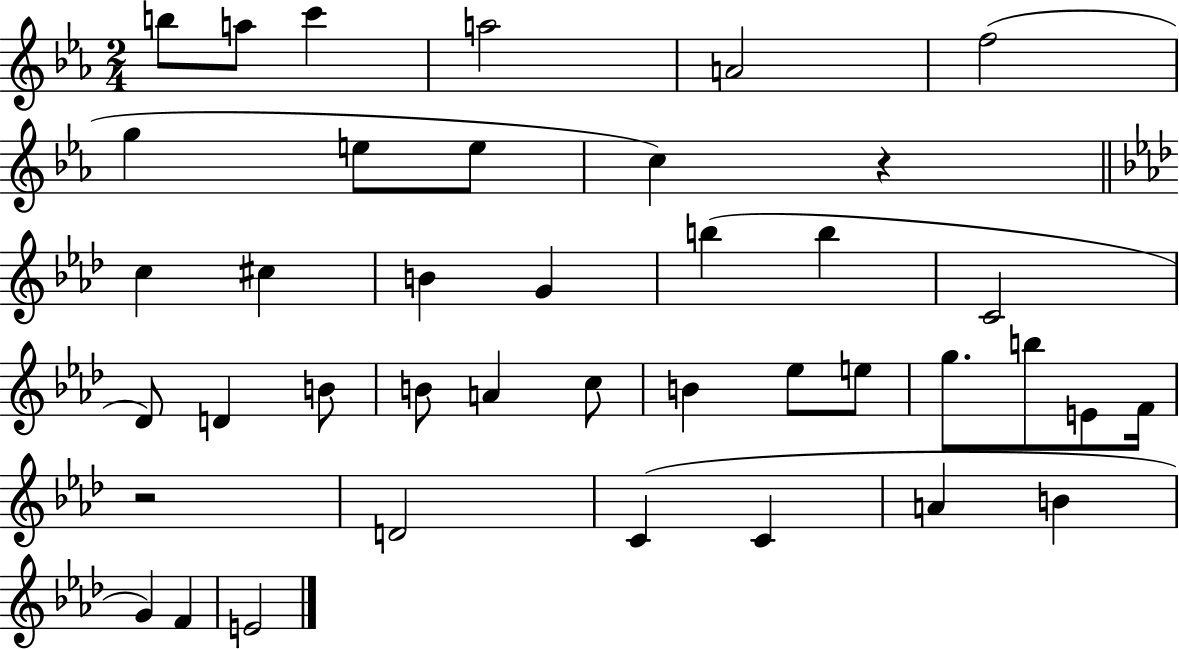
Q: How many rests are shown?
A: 2